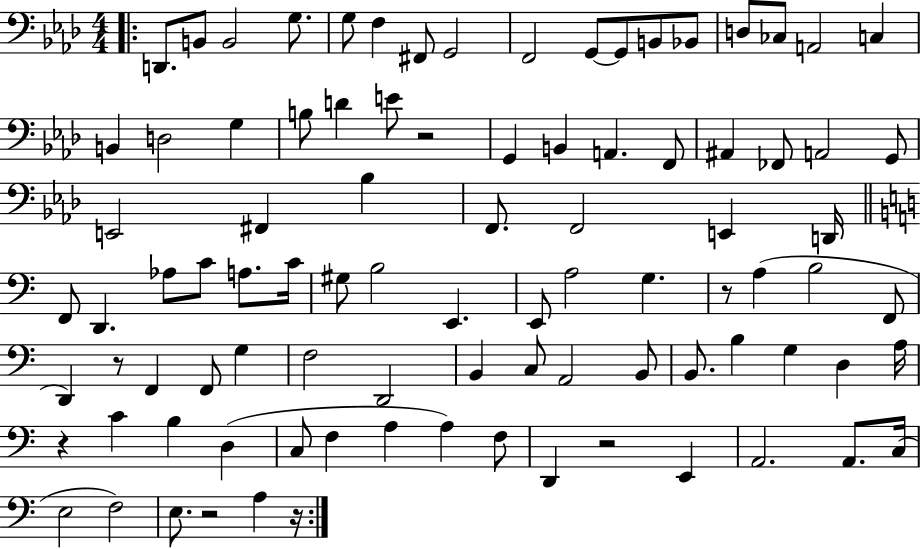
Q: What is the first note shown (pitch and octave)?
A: D2